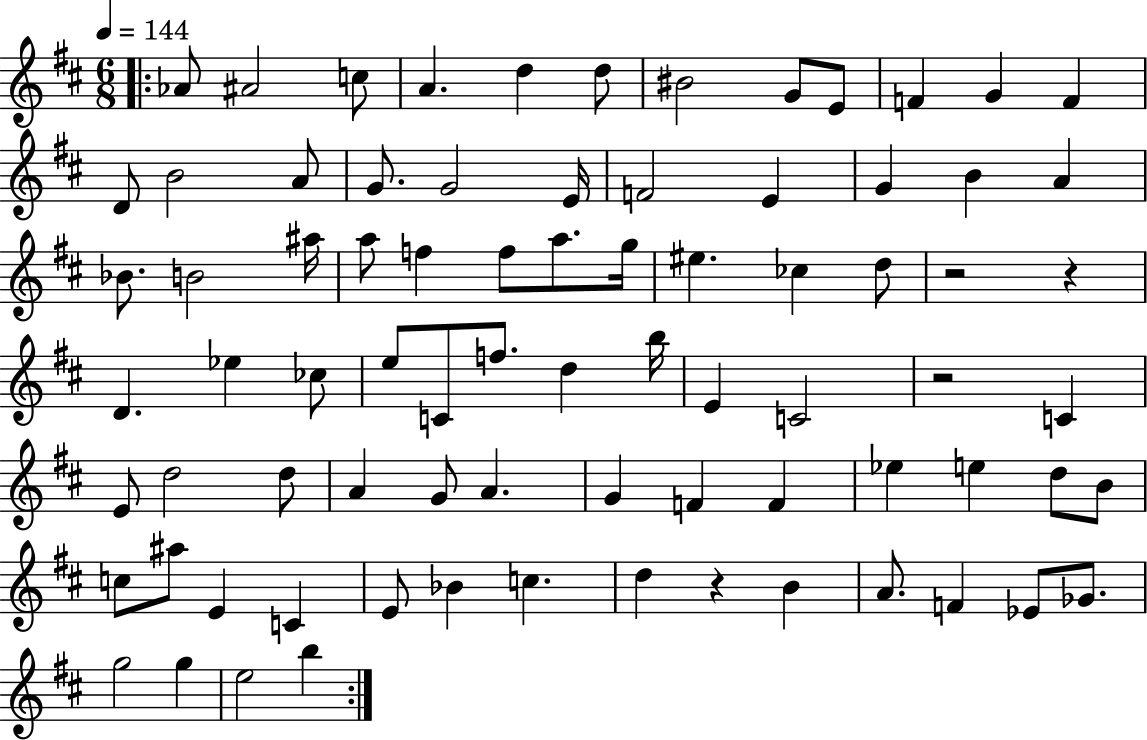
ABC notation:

X:1
T:
M:6/8
L:1/8
Q:1/4=144
K:D
|: _A ^A4 =c | A3 d2 d | ^B4 G E | =F2 G2 =F2 |
D B4 A | G3/2 G4 E/2 | =F4 E2 | G2 B2 A2 |
_B3/2 =B4 ^a/2 | a =f2 =f a3/2 g/2 | ^e3 _c2 d | z4 z2 |
D3 _e2 _c | e =C =f3/2 d2 b/2 | E2 =C4 | z4 =C2 |
E d4 d | A2 G A3 | G2 =F2 =F2 | _e2 =e2 d B |
=c ^a E2 =C2 | E _B2 =c3 | d2 z2 B2 | A3/2 =F2 _E _G3/2 |
g4 g2 | e4 b2 :|